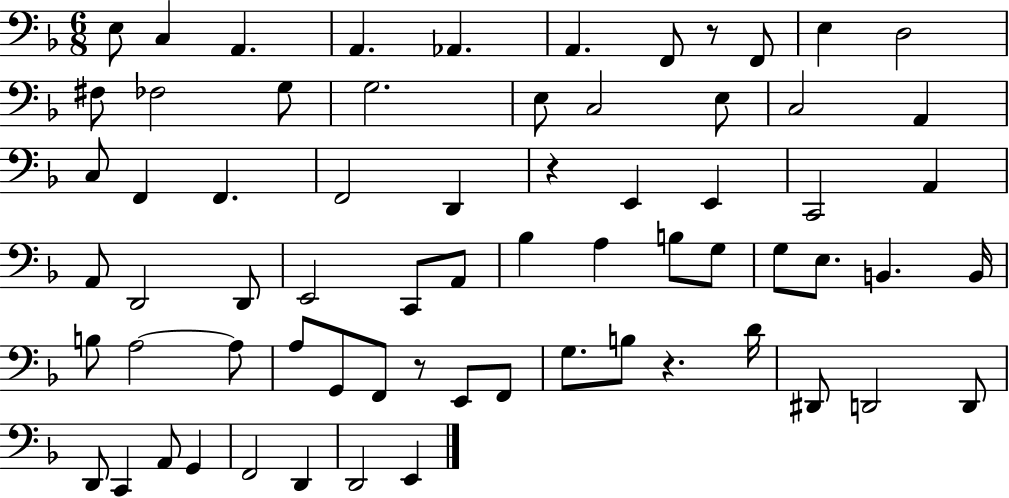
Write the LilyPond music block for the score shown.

{
  \clef bass
  \numericTimeSignature
  \time 6/8
  \key f \major
  e8 c4 a,4. | a,4. aes,4. | a,4. f,8 r8 f,8 | e4 d2 | \break fis8 fes2 g8 | g2. | e8 c2 e8 | c2 a,4 | \break c8 f,4 f,4. | f,2 d,4 | r4 e,4 e,4 | c,2 a,4 | \break a,8 d,2 d,8 | e,2 c,8 a,8 | bes4 a4 b8 g8 | g8 e8. b,4. b,16 | \break b8 a2~ a8 | a8 g,8 f,8 r8 e,8 f,8 | g8. b8 r4. d'16 | dis,8 d,2 d,8 | \break d,8 c,4 a,8 g,4 | f,2 d,4 | d,2 e,4 | \bar "|."
}